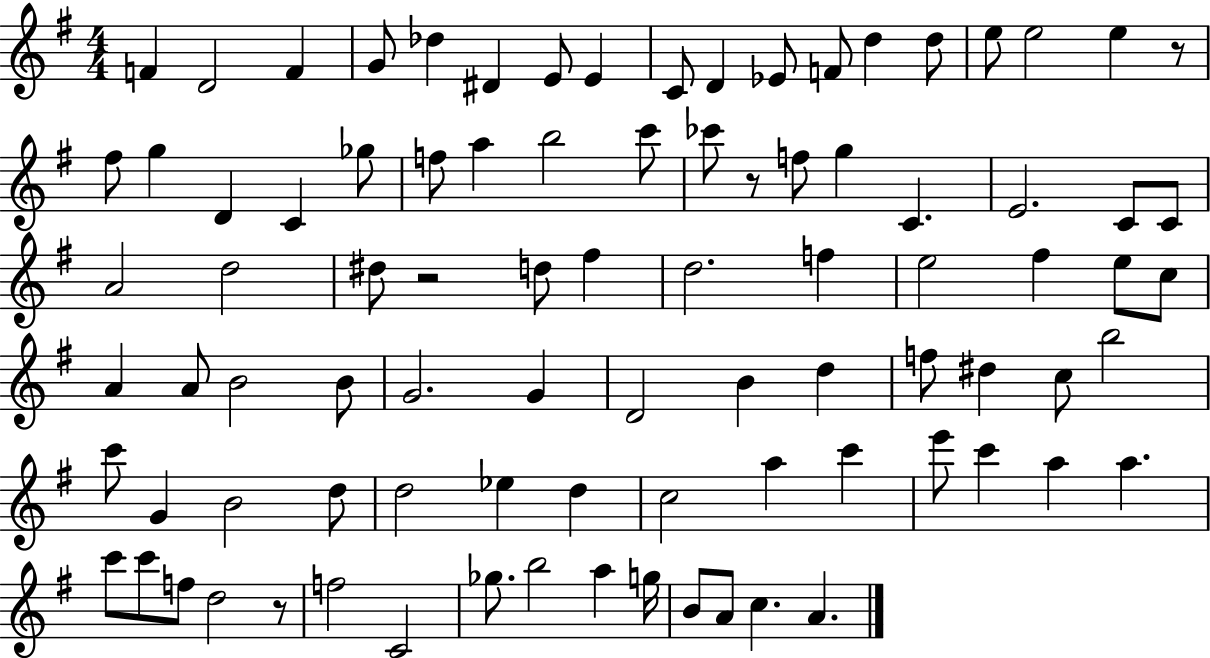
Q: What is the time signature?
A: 4/4